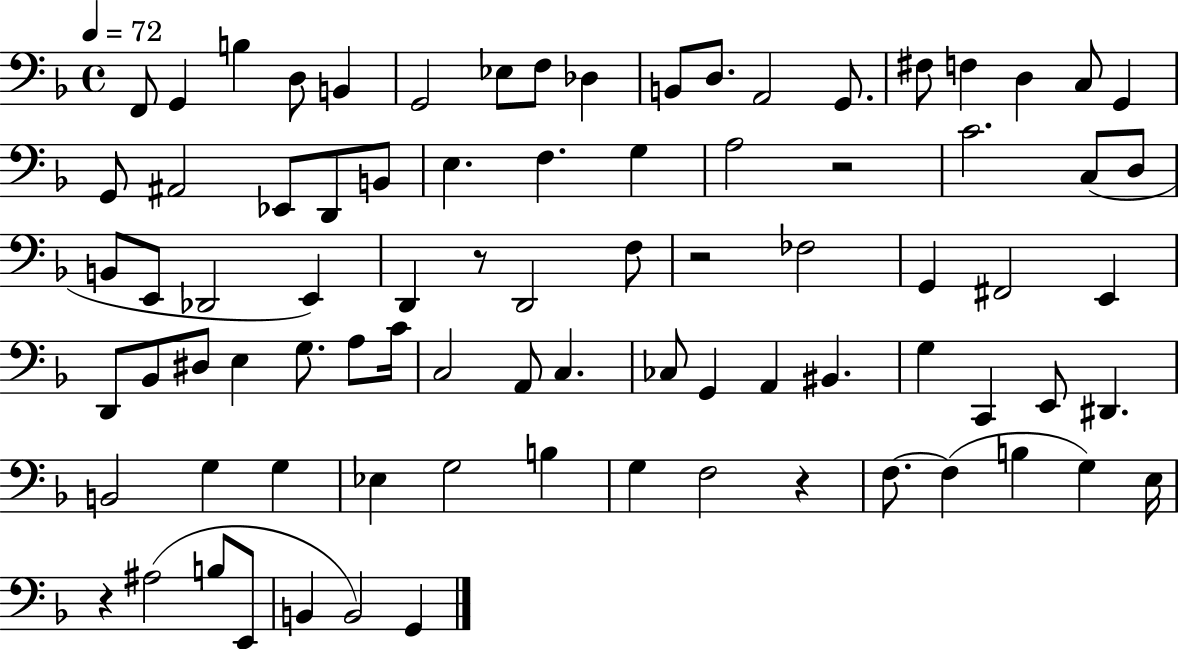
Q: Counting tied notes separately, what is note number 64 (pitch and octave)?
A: G3